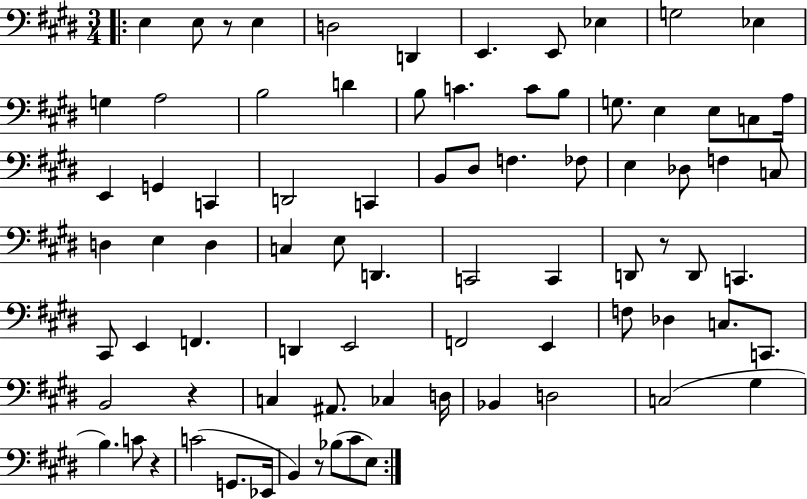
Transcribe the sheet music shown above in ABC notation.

X:1
T:
M:3/4
L:1/8
K:E clef=bass
|: E,2 E, z E,2 | =D,4 =D,,2 | E,,3 E,, _E,2 | =G,4 _E,2 |
=G,2 A,4 | B,4 =D2 | B, =C3 =C B, | =G,3/2 E,2 E, =C, A,/2 |
E,,2 =G,,2 =C,,2 | =D,,4 =C,,2 | B,, D, =F,3 _F, | E,2 _D, =F,2 =C, |
=D,2 E,2 =D,2 | =C,2 E, =D,,3 | =C,,4 =C,,2 | =D,, z =D,, =C,,3 |
C,, E,,2 =F,,3 | =D,,2 E,,4 | =F,,4 E,,2 | =F, _D,2 =C,3/2 =C,,3/2 |
B,,4 z2 | =C,2 ^A,,3/2 _C,2 =D,/2 | _B,,2 =D,4 | (=C,4 G,2 |
B,3) =C z2 | (=C4 =G,,3/2 _E,,/2 | B,,2) z (_B, C E,) :|